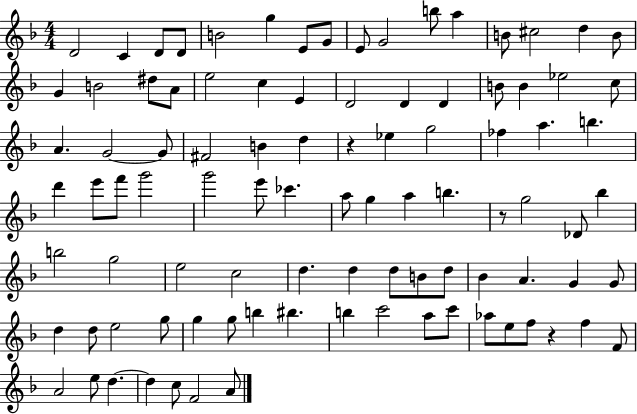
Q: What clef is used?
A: treble